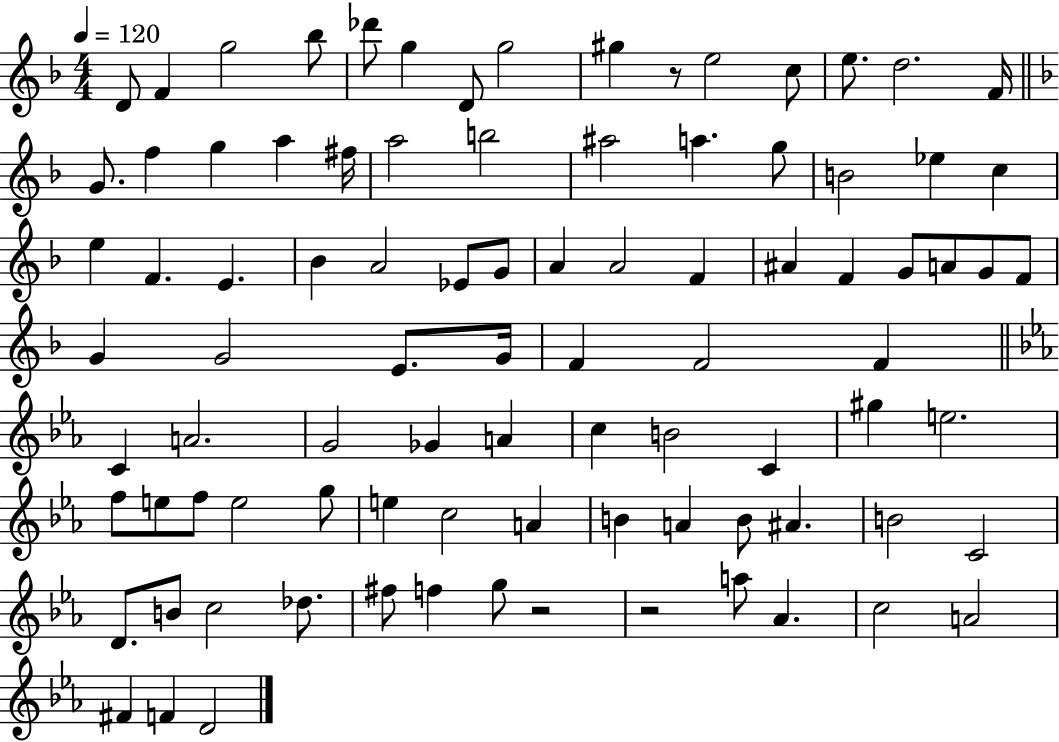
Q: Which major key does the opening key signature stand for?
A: F major